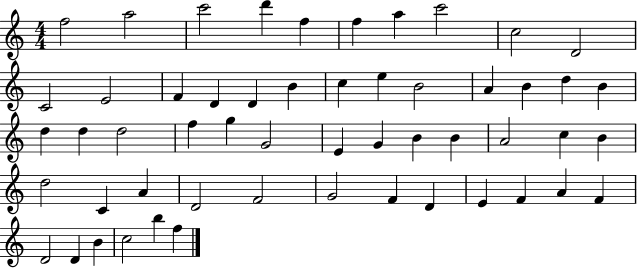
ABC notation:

X:1
T:
M:4/4
L:1/8
K:C
f4 a4 | c'4 d'2 f2 | f2 a2 c'4 | c4 D4 |
C4 E4 | F2 D2 D2 B2 | c2 e2 B4 | A2 B2 d2 B2 |
d2 d2 d4 | f2 g2 G4 | E2 G2 B2 B2 | A4 c2 B2 |
d4 C2 A2 | D4 F4 | G4 F2 D2 | E2 F2 A2 F2 |
D4 D2 B2 | c4 b2 f2 |]